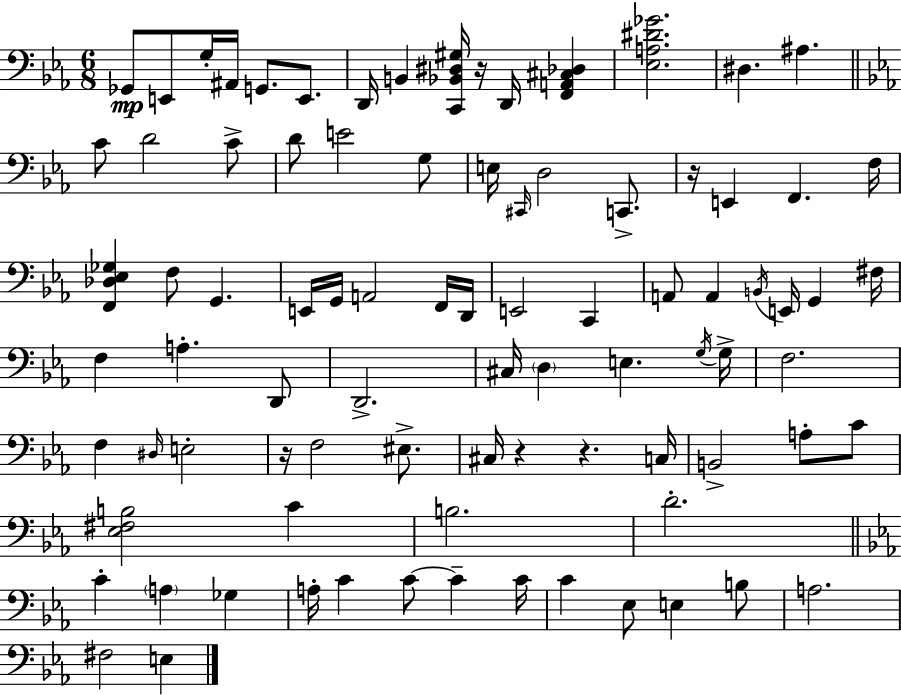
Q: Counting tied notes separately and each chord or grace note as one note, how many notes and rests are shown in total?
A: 87